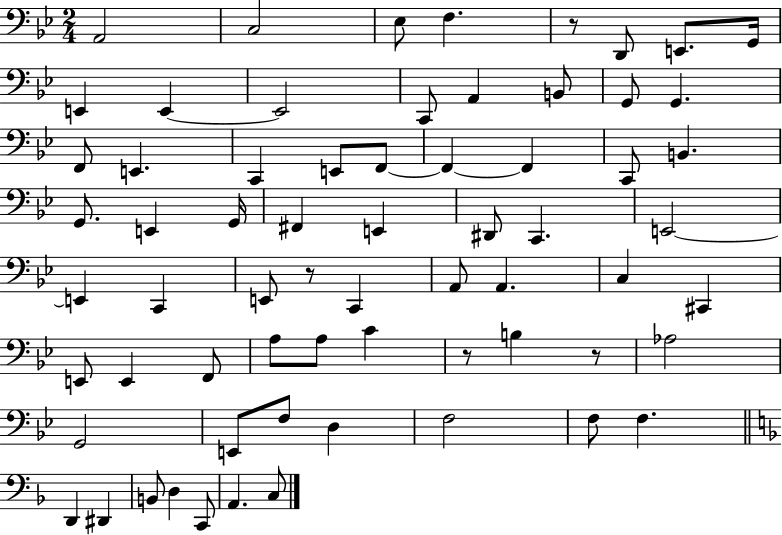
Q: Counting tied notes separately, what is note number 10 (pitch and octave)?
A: E2